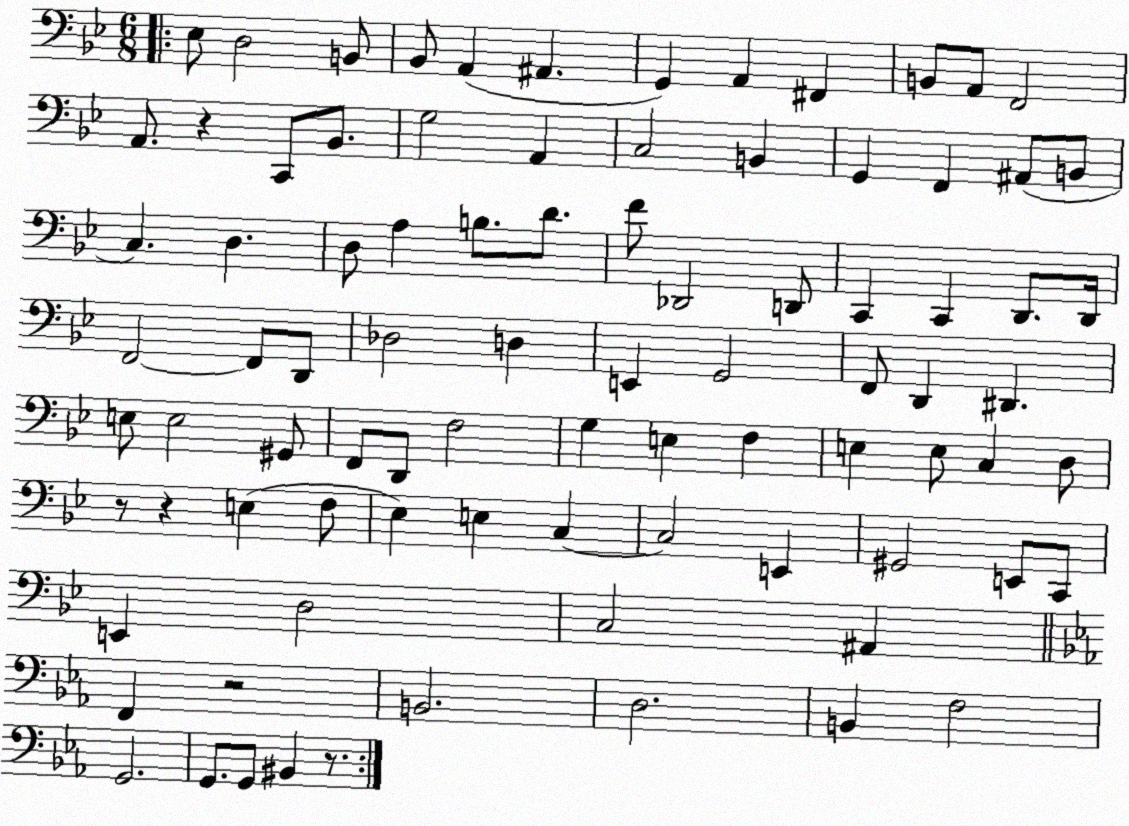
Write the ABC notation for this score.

X:1
T:
M:6/8
L:1/8
K:Bb clef=bass
|: E, D,4 =B,, | B,, (A,,2 ^A,,3 | G,,2) A,,2 ^F,,2 | =B,, A,, F,,4 |
A,,3/2 z2 C,, B,,3/2 | G,4 A,,2 | C,4 =B,,2 | G,,2 F,,2 (^A,, =B,, |
C,3) D,3 | D, A,2 =B,3/2 D3/2 | F _D,,4 =D,, | C,,2 C,,2 D,,3/2 D,,/2 |
F,,4- F,, D,, | _D,4 =D,2 | =E,,2 G,,4 | F,, D,,2 ^D,,3 |
=E, =E,4 ^G,, | F,, D,, F,4 | G,2 =E,2 F,2 | =E,2 =E, C,2 D, |
z z2 (=E,2 F, | E,2) =E,2 C,2- | C,4 =E,,2 | ^G,,4 =E,, C,, |
=E,,2 D,4 | C,4 ^A,,2 ||
K:Eb clef=bass
F,,2 z4 | =B,,6 | D,6 | =B,,2 F,4 |
G,,6 | G,,3/2 G,, ^B,,2 z3/2 :|